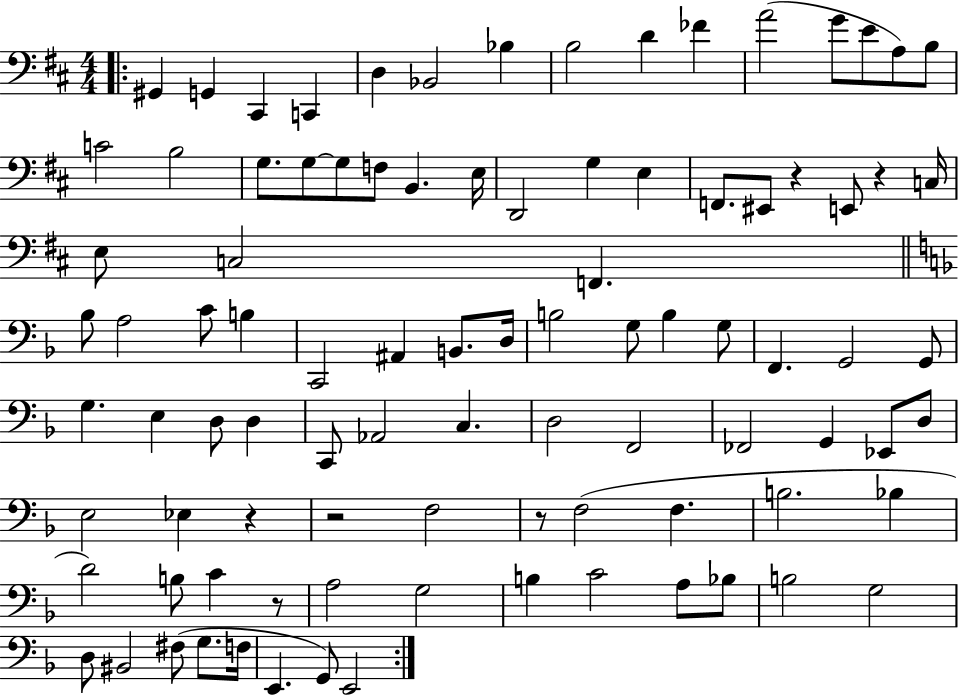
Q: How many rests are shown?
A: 6